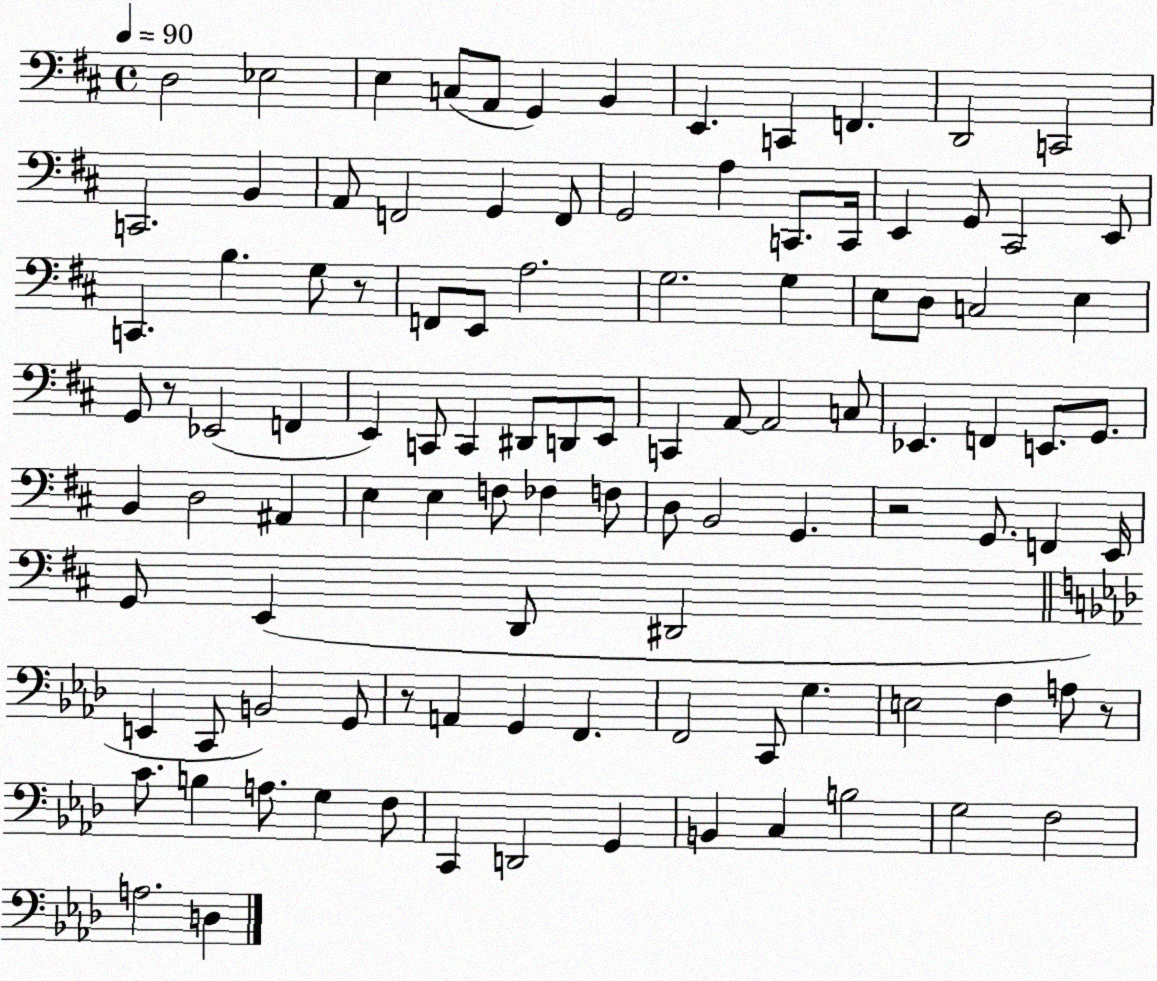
X:1
T:
M:C
L:1/8
Q:1/4=90
K:D clef=bass
D,4 _E,4 | E,2 (=C, A,, G,,2) B,,2 | E,,3 =C,,2 =F,,3 | D,,4 =C,,4 |
=C,,6 B,,2 | A,, =F,,4 G,,2 =F,, | G,,4 A,2 =C,,3/2 =C,,/2 | E,,2 G,, C,,4 E,, |
=C,,3 B,3 G, z | =F,, E,, A,6 | G,6 G,2 | E, D, =C,4 E,2 |
G,, z (_E,,4 =F,,2 | E,,2) =C,, =C,,2 ^D,, =D,, E,, | =C,,2 A,,- A,,4 =C, | _E,,3 =F,,2 =E,,3/2 G,,3/2 |
B,,2 D,4 ^A,,2 | E,2 E,2 =F, _F,2 =F, | D, B,,4 G,,3 | z4 G,,3/2 =F,,2 E,,/2 |
G,, (E,,2 D,, ^D,,4 ||
K:Fm clef=bass
=E,,2 C,, =B,,4) G,, | z =A,,2 G,,2 F,,3 | F,,4 C,, G,3 | =E,4 F,2 =A, z |
C3/2 =B,2 =A,3/2 G,2 F, | C,,2 =D,,4 G,,2 | =B,,2 C,2 =B,4 | G,4 F,4 |
=A,6 =D,2 |]